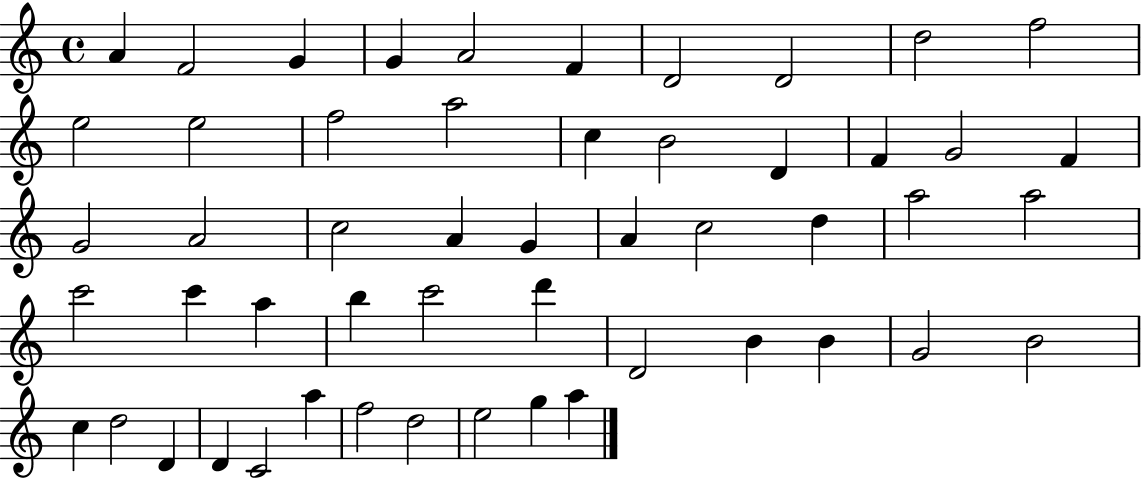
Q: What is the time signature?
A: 4/4